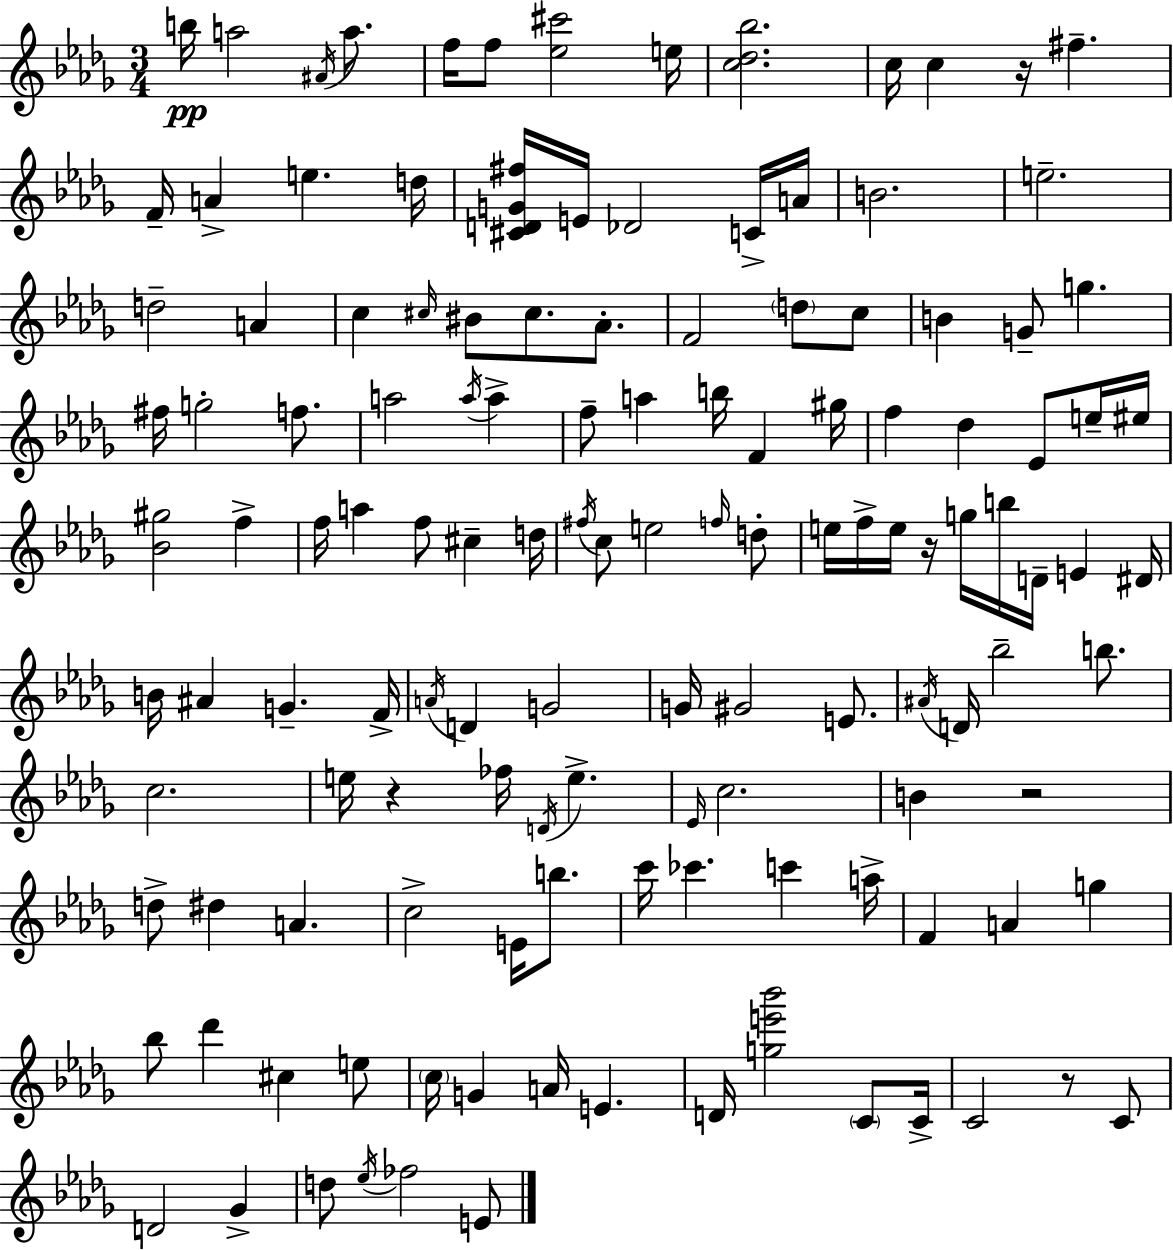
{
  \clef treble
  \numericTimeSignature
  \time 3/4
  \key bes \minor
  b''16\pp a''2 \acciaccatura { ais'16 } a''8. | f''16 f''8 <ees'' cis'''>2 e''16 | <c'' des'' bes''>2. | c''16 c''4 r16 fis''4.-- | \break f'16-- a'4-> e''4. d''16 | <cis' d' g' fis''>16 e'16 des'2 c'16-> a'16 | b'2. | e''2.-- | \break d''2-- a'4 | c''4 \grace { cis''16 } bis'8 cis''8. aes'8.-. | f'2 \parenthesize d''8 c''8 | b'4 g'8-- g''4. | \break fis''16 g''2-. f''8. | a''2 \acciaccatura { a''16 } a''4-> | f''8-- a''4 b''16 f'4 gis''16 | f''4 des''4 ees'8 e''16-- eis''16 | \break <bes' gis''>2 f''4-> | f''16 a''4 f''8 cis''4-- d''16 | \acciaccatura { fis''16 } c''8 e''2 \grace { f''16 } d''8-. | e''16 f''16-> e''16 r16 g''16 b''16 d'16-- e'4 dis'16 | \break b'16 ais'4 g'4.-- f'16-> | \acciaccatura { a'16 } d'4 g'2 | g'16 gis'2 e'8. | \acciaccatura { ais'16 } d'16 bes''2-- b''8. | \break c''2. | e''16 r4 fes''16 \acciaccatura { d'16 } e''4.-> | \grace { ees'16 } c''2. | b'4 r2 | \break d''8-> dis''4 a'4. | c''2-> e'16 b''8. | c'''16 ces'''4. c'''4 a''16-> | f'4 a'4 g''4 | \break bes''8 des'''4 cis''4 e''8 | \parenthesize c''16 g'4 a'16 e'4. | d'16 <g'' e''' bes'''>2 \parenthesize c'8 c'16-> | c'2 r8 c'8 | \break d'2 ges'4-> | d''8 \acciaccatura { ees''16 } fes''2 e'8 | \bar "|."
}